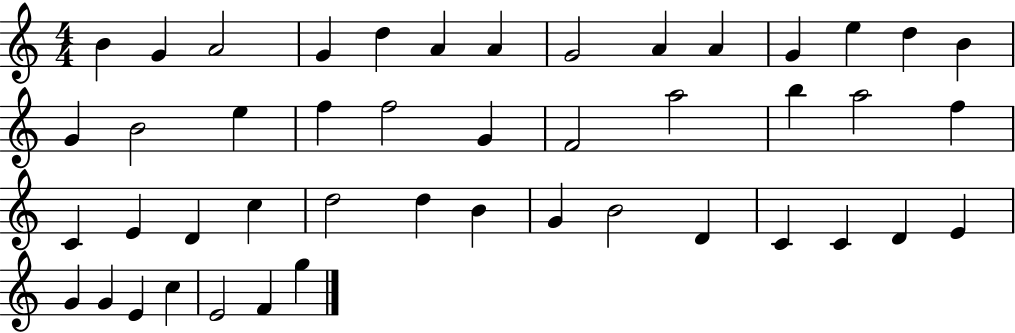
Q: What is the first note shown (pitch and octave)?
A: B4